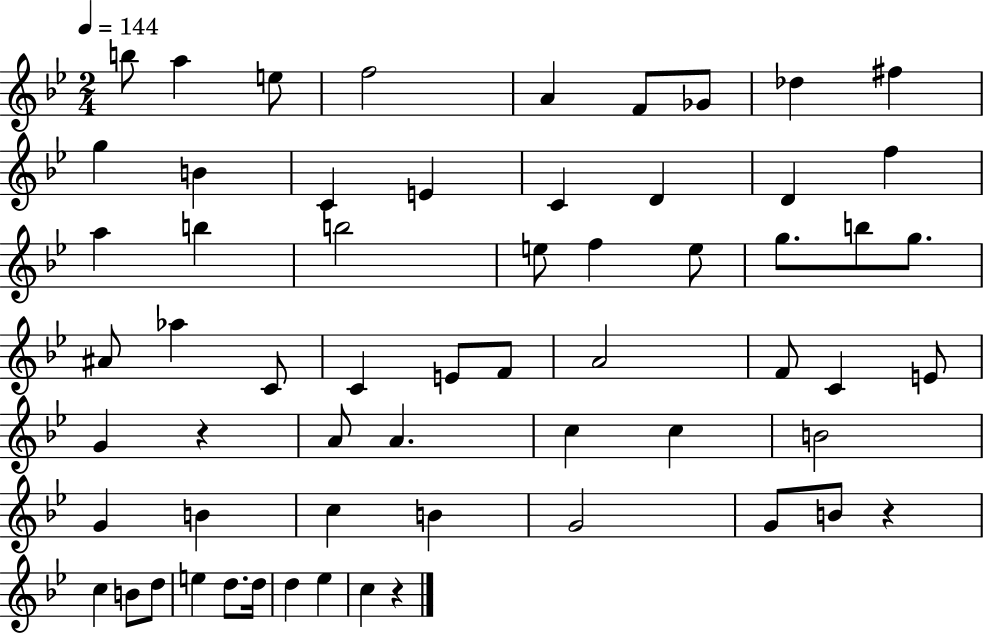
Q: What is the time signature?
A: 2/4